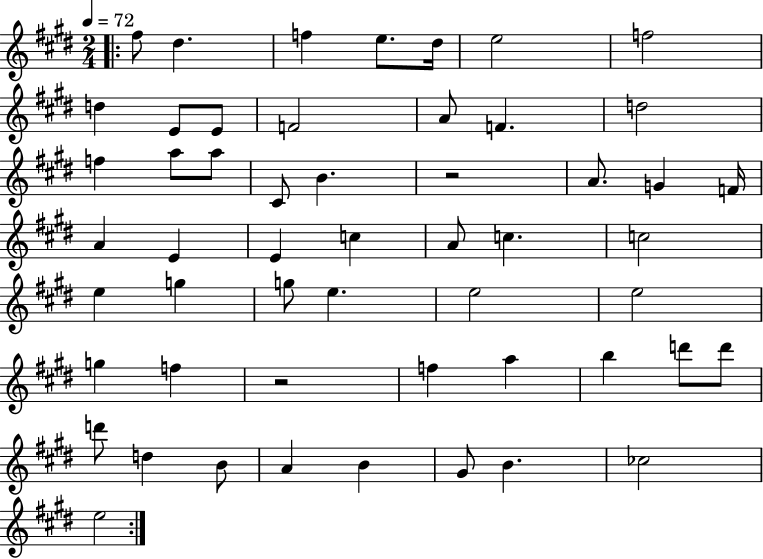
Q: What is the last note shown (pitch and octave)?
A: E5